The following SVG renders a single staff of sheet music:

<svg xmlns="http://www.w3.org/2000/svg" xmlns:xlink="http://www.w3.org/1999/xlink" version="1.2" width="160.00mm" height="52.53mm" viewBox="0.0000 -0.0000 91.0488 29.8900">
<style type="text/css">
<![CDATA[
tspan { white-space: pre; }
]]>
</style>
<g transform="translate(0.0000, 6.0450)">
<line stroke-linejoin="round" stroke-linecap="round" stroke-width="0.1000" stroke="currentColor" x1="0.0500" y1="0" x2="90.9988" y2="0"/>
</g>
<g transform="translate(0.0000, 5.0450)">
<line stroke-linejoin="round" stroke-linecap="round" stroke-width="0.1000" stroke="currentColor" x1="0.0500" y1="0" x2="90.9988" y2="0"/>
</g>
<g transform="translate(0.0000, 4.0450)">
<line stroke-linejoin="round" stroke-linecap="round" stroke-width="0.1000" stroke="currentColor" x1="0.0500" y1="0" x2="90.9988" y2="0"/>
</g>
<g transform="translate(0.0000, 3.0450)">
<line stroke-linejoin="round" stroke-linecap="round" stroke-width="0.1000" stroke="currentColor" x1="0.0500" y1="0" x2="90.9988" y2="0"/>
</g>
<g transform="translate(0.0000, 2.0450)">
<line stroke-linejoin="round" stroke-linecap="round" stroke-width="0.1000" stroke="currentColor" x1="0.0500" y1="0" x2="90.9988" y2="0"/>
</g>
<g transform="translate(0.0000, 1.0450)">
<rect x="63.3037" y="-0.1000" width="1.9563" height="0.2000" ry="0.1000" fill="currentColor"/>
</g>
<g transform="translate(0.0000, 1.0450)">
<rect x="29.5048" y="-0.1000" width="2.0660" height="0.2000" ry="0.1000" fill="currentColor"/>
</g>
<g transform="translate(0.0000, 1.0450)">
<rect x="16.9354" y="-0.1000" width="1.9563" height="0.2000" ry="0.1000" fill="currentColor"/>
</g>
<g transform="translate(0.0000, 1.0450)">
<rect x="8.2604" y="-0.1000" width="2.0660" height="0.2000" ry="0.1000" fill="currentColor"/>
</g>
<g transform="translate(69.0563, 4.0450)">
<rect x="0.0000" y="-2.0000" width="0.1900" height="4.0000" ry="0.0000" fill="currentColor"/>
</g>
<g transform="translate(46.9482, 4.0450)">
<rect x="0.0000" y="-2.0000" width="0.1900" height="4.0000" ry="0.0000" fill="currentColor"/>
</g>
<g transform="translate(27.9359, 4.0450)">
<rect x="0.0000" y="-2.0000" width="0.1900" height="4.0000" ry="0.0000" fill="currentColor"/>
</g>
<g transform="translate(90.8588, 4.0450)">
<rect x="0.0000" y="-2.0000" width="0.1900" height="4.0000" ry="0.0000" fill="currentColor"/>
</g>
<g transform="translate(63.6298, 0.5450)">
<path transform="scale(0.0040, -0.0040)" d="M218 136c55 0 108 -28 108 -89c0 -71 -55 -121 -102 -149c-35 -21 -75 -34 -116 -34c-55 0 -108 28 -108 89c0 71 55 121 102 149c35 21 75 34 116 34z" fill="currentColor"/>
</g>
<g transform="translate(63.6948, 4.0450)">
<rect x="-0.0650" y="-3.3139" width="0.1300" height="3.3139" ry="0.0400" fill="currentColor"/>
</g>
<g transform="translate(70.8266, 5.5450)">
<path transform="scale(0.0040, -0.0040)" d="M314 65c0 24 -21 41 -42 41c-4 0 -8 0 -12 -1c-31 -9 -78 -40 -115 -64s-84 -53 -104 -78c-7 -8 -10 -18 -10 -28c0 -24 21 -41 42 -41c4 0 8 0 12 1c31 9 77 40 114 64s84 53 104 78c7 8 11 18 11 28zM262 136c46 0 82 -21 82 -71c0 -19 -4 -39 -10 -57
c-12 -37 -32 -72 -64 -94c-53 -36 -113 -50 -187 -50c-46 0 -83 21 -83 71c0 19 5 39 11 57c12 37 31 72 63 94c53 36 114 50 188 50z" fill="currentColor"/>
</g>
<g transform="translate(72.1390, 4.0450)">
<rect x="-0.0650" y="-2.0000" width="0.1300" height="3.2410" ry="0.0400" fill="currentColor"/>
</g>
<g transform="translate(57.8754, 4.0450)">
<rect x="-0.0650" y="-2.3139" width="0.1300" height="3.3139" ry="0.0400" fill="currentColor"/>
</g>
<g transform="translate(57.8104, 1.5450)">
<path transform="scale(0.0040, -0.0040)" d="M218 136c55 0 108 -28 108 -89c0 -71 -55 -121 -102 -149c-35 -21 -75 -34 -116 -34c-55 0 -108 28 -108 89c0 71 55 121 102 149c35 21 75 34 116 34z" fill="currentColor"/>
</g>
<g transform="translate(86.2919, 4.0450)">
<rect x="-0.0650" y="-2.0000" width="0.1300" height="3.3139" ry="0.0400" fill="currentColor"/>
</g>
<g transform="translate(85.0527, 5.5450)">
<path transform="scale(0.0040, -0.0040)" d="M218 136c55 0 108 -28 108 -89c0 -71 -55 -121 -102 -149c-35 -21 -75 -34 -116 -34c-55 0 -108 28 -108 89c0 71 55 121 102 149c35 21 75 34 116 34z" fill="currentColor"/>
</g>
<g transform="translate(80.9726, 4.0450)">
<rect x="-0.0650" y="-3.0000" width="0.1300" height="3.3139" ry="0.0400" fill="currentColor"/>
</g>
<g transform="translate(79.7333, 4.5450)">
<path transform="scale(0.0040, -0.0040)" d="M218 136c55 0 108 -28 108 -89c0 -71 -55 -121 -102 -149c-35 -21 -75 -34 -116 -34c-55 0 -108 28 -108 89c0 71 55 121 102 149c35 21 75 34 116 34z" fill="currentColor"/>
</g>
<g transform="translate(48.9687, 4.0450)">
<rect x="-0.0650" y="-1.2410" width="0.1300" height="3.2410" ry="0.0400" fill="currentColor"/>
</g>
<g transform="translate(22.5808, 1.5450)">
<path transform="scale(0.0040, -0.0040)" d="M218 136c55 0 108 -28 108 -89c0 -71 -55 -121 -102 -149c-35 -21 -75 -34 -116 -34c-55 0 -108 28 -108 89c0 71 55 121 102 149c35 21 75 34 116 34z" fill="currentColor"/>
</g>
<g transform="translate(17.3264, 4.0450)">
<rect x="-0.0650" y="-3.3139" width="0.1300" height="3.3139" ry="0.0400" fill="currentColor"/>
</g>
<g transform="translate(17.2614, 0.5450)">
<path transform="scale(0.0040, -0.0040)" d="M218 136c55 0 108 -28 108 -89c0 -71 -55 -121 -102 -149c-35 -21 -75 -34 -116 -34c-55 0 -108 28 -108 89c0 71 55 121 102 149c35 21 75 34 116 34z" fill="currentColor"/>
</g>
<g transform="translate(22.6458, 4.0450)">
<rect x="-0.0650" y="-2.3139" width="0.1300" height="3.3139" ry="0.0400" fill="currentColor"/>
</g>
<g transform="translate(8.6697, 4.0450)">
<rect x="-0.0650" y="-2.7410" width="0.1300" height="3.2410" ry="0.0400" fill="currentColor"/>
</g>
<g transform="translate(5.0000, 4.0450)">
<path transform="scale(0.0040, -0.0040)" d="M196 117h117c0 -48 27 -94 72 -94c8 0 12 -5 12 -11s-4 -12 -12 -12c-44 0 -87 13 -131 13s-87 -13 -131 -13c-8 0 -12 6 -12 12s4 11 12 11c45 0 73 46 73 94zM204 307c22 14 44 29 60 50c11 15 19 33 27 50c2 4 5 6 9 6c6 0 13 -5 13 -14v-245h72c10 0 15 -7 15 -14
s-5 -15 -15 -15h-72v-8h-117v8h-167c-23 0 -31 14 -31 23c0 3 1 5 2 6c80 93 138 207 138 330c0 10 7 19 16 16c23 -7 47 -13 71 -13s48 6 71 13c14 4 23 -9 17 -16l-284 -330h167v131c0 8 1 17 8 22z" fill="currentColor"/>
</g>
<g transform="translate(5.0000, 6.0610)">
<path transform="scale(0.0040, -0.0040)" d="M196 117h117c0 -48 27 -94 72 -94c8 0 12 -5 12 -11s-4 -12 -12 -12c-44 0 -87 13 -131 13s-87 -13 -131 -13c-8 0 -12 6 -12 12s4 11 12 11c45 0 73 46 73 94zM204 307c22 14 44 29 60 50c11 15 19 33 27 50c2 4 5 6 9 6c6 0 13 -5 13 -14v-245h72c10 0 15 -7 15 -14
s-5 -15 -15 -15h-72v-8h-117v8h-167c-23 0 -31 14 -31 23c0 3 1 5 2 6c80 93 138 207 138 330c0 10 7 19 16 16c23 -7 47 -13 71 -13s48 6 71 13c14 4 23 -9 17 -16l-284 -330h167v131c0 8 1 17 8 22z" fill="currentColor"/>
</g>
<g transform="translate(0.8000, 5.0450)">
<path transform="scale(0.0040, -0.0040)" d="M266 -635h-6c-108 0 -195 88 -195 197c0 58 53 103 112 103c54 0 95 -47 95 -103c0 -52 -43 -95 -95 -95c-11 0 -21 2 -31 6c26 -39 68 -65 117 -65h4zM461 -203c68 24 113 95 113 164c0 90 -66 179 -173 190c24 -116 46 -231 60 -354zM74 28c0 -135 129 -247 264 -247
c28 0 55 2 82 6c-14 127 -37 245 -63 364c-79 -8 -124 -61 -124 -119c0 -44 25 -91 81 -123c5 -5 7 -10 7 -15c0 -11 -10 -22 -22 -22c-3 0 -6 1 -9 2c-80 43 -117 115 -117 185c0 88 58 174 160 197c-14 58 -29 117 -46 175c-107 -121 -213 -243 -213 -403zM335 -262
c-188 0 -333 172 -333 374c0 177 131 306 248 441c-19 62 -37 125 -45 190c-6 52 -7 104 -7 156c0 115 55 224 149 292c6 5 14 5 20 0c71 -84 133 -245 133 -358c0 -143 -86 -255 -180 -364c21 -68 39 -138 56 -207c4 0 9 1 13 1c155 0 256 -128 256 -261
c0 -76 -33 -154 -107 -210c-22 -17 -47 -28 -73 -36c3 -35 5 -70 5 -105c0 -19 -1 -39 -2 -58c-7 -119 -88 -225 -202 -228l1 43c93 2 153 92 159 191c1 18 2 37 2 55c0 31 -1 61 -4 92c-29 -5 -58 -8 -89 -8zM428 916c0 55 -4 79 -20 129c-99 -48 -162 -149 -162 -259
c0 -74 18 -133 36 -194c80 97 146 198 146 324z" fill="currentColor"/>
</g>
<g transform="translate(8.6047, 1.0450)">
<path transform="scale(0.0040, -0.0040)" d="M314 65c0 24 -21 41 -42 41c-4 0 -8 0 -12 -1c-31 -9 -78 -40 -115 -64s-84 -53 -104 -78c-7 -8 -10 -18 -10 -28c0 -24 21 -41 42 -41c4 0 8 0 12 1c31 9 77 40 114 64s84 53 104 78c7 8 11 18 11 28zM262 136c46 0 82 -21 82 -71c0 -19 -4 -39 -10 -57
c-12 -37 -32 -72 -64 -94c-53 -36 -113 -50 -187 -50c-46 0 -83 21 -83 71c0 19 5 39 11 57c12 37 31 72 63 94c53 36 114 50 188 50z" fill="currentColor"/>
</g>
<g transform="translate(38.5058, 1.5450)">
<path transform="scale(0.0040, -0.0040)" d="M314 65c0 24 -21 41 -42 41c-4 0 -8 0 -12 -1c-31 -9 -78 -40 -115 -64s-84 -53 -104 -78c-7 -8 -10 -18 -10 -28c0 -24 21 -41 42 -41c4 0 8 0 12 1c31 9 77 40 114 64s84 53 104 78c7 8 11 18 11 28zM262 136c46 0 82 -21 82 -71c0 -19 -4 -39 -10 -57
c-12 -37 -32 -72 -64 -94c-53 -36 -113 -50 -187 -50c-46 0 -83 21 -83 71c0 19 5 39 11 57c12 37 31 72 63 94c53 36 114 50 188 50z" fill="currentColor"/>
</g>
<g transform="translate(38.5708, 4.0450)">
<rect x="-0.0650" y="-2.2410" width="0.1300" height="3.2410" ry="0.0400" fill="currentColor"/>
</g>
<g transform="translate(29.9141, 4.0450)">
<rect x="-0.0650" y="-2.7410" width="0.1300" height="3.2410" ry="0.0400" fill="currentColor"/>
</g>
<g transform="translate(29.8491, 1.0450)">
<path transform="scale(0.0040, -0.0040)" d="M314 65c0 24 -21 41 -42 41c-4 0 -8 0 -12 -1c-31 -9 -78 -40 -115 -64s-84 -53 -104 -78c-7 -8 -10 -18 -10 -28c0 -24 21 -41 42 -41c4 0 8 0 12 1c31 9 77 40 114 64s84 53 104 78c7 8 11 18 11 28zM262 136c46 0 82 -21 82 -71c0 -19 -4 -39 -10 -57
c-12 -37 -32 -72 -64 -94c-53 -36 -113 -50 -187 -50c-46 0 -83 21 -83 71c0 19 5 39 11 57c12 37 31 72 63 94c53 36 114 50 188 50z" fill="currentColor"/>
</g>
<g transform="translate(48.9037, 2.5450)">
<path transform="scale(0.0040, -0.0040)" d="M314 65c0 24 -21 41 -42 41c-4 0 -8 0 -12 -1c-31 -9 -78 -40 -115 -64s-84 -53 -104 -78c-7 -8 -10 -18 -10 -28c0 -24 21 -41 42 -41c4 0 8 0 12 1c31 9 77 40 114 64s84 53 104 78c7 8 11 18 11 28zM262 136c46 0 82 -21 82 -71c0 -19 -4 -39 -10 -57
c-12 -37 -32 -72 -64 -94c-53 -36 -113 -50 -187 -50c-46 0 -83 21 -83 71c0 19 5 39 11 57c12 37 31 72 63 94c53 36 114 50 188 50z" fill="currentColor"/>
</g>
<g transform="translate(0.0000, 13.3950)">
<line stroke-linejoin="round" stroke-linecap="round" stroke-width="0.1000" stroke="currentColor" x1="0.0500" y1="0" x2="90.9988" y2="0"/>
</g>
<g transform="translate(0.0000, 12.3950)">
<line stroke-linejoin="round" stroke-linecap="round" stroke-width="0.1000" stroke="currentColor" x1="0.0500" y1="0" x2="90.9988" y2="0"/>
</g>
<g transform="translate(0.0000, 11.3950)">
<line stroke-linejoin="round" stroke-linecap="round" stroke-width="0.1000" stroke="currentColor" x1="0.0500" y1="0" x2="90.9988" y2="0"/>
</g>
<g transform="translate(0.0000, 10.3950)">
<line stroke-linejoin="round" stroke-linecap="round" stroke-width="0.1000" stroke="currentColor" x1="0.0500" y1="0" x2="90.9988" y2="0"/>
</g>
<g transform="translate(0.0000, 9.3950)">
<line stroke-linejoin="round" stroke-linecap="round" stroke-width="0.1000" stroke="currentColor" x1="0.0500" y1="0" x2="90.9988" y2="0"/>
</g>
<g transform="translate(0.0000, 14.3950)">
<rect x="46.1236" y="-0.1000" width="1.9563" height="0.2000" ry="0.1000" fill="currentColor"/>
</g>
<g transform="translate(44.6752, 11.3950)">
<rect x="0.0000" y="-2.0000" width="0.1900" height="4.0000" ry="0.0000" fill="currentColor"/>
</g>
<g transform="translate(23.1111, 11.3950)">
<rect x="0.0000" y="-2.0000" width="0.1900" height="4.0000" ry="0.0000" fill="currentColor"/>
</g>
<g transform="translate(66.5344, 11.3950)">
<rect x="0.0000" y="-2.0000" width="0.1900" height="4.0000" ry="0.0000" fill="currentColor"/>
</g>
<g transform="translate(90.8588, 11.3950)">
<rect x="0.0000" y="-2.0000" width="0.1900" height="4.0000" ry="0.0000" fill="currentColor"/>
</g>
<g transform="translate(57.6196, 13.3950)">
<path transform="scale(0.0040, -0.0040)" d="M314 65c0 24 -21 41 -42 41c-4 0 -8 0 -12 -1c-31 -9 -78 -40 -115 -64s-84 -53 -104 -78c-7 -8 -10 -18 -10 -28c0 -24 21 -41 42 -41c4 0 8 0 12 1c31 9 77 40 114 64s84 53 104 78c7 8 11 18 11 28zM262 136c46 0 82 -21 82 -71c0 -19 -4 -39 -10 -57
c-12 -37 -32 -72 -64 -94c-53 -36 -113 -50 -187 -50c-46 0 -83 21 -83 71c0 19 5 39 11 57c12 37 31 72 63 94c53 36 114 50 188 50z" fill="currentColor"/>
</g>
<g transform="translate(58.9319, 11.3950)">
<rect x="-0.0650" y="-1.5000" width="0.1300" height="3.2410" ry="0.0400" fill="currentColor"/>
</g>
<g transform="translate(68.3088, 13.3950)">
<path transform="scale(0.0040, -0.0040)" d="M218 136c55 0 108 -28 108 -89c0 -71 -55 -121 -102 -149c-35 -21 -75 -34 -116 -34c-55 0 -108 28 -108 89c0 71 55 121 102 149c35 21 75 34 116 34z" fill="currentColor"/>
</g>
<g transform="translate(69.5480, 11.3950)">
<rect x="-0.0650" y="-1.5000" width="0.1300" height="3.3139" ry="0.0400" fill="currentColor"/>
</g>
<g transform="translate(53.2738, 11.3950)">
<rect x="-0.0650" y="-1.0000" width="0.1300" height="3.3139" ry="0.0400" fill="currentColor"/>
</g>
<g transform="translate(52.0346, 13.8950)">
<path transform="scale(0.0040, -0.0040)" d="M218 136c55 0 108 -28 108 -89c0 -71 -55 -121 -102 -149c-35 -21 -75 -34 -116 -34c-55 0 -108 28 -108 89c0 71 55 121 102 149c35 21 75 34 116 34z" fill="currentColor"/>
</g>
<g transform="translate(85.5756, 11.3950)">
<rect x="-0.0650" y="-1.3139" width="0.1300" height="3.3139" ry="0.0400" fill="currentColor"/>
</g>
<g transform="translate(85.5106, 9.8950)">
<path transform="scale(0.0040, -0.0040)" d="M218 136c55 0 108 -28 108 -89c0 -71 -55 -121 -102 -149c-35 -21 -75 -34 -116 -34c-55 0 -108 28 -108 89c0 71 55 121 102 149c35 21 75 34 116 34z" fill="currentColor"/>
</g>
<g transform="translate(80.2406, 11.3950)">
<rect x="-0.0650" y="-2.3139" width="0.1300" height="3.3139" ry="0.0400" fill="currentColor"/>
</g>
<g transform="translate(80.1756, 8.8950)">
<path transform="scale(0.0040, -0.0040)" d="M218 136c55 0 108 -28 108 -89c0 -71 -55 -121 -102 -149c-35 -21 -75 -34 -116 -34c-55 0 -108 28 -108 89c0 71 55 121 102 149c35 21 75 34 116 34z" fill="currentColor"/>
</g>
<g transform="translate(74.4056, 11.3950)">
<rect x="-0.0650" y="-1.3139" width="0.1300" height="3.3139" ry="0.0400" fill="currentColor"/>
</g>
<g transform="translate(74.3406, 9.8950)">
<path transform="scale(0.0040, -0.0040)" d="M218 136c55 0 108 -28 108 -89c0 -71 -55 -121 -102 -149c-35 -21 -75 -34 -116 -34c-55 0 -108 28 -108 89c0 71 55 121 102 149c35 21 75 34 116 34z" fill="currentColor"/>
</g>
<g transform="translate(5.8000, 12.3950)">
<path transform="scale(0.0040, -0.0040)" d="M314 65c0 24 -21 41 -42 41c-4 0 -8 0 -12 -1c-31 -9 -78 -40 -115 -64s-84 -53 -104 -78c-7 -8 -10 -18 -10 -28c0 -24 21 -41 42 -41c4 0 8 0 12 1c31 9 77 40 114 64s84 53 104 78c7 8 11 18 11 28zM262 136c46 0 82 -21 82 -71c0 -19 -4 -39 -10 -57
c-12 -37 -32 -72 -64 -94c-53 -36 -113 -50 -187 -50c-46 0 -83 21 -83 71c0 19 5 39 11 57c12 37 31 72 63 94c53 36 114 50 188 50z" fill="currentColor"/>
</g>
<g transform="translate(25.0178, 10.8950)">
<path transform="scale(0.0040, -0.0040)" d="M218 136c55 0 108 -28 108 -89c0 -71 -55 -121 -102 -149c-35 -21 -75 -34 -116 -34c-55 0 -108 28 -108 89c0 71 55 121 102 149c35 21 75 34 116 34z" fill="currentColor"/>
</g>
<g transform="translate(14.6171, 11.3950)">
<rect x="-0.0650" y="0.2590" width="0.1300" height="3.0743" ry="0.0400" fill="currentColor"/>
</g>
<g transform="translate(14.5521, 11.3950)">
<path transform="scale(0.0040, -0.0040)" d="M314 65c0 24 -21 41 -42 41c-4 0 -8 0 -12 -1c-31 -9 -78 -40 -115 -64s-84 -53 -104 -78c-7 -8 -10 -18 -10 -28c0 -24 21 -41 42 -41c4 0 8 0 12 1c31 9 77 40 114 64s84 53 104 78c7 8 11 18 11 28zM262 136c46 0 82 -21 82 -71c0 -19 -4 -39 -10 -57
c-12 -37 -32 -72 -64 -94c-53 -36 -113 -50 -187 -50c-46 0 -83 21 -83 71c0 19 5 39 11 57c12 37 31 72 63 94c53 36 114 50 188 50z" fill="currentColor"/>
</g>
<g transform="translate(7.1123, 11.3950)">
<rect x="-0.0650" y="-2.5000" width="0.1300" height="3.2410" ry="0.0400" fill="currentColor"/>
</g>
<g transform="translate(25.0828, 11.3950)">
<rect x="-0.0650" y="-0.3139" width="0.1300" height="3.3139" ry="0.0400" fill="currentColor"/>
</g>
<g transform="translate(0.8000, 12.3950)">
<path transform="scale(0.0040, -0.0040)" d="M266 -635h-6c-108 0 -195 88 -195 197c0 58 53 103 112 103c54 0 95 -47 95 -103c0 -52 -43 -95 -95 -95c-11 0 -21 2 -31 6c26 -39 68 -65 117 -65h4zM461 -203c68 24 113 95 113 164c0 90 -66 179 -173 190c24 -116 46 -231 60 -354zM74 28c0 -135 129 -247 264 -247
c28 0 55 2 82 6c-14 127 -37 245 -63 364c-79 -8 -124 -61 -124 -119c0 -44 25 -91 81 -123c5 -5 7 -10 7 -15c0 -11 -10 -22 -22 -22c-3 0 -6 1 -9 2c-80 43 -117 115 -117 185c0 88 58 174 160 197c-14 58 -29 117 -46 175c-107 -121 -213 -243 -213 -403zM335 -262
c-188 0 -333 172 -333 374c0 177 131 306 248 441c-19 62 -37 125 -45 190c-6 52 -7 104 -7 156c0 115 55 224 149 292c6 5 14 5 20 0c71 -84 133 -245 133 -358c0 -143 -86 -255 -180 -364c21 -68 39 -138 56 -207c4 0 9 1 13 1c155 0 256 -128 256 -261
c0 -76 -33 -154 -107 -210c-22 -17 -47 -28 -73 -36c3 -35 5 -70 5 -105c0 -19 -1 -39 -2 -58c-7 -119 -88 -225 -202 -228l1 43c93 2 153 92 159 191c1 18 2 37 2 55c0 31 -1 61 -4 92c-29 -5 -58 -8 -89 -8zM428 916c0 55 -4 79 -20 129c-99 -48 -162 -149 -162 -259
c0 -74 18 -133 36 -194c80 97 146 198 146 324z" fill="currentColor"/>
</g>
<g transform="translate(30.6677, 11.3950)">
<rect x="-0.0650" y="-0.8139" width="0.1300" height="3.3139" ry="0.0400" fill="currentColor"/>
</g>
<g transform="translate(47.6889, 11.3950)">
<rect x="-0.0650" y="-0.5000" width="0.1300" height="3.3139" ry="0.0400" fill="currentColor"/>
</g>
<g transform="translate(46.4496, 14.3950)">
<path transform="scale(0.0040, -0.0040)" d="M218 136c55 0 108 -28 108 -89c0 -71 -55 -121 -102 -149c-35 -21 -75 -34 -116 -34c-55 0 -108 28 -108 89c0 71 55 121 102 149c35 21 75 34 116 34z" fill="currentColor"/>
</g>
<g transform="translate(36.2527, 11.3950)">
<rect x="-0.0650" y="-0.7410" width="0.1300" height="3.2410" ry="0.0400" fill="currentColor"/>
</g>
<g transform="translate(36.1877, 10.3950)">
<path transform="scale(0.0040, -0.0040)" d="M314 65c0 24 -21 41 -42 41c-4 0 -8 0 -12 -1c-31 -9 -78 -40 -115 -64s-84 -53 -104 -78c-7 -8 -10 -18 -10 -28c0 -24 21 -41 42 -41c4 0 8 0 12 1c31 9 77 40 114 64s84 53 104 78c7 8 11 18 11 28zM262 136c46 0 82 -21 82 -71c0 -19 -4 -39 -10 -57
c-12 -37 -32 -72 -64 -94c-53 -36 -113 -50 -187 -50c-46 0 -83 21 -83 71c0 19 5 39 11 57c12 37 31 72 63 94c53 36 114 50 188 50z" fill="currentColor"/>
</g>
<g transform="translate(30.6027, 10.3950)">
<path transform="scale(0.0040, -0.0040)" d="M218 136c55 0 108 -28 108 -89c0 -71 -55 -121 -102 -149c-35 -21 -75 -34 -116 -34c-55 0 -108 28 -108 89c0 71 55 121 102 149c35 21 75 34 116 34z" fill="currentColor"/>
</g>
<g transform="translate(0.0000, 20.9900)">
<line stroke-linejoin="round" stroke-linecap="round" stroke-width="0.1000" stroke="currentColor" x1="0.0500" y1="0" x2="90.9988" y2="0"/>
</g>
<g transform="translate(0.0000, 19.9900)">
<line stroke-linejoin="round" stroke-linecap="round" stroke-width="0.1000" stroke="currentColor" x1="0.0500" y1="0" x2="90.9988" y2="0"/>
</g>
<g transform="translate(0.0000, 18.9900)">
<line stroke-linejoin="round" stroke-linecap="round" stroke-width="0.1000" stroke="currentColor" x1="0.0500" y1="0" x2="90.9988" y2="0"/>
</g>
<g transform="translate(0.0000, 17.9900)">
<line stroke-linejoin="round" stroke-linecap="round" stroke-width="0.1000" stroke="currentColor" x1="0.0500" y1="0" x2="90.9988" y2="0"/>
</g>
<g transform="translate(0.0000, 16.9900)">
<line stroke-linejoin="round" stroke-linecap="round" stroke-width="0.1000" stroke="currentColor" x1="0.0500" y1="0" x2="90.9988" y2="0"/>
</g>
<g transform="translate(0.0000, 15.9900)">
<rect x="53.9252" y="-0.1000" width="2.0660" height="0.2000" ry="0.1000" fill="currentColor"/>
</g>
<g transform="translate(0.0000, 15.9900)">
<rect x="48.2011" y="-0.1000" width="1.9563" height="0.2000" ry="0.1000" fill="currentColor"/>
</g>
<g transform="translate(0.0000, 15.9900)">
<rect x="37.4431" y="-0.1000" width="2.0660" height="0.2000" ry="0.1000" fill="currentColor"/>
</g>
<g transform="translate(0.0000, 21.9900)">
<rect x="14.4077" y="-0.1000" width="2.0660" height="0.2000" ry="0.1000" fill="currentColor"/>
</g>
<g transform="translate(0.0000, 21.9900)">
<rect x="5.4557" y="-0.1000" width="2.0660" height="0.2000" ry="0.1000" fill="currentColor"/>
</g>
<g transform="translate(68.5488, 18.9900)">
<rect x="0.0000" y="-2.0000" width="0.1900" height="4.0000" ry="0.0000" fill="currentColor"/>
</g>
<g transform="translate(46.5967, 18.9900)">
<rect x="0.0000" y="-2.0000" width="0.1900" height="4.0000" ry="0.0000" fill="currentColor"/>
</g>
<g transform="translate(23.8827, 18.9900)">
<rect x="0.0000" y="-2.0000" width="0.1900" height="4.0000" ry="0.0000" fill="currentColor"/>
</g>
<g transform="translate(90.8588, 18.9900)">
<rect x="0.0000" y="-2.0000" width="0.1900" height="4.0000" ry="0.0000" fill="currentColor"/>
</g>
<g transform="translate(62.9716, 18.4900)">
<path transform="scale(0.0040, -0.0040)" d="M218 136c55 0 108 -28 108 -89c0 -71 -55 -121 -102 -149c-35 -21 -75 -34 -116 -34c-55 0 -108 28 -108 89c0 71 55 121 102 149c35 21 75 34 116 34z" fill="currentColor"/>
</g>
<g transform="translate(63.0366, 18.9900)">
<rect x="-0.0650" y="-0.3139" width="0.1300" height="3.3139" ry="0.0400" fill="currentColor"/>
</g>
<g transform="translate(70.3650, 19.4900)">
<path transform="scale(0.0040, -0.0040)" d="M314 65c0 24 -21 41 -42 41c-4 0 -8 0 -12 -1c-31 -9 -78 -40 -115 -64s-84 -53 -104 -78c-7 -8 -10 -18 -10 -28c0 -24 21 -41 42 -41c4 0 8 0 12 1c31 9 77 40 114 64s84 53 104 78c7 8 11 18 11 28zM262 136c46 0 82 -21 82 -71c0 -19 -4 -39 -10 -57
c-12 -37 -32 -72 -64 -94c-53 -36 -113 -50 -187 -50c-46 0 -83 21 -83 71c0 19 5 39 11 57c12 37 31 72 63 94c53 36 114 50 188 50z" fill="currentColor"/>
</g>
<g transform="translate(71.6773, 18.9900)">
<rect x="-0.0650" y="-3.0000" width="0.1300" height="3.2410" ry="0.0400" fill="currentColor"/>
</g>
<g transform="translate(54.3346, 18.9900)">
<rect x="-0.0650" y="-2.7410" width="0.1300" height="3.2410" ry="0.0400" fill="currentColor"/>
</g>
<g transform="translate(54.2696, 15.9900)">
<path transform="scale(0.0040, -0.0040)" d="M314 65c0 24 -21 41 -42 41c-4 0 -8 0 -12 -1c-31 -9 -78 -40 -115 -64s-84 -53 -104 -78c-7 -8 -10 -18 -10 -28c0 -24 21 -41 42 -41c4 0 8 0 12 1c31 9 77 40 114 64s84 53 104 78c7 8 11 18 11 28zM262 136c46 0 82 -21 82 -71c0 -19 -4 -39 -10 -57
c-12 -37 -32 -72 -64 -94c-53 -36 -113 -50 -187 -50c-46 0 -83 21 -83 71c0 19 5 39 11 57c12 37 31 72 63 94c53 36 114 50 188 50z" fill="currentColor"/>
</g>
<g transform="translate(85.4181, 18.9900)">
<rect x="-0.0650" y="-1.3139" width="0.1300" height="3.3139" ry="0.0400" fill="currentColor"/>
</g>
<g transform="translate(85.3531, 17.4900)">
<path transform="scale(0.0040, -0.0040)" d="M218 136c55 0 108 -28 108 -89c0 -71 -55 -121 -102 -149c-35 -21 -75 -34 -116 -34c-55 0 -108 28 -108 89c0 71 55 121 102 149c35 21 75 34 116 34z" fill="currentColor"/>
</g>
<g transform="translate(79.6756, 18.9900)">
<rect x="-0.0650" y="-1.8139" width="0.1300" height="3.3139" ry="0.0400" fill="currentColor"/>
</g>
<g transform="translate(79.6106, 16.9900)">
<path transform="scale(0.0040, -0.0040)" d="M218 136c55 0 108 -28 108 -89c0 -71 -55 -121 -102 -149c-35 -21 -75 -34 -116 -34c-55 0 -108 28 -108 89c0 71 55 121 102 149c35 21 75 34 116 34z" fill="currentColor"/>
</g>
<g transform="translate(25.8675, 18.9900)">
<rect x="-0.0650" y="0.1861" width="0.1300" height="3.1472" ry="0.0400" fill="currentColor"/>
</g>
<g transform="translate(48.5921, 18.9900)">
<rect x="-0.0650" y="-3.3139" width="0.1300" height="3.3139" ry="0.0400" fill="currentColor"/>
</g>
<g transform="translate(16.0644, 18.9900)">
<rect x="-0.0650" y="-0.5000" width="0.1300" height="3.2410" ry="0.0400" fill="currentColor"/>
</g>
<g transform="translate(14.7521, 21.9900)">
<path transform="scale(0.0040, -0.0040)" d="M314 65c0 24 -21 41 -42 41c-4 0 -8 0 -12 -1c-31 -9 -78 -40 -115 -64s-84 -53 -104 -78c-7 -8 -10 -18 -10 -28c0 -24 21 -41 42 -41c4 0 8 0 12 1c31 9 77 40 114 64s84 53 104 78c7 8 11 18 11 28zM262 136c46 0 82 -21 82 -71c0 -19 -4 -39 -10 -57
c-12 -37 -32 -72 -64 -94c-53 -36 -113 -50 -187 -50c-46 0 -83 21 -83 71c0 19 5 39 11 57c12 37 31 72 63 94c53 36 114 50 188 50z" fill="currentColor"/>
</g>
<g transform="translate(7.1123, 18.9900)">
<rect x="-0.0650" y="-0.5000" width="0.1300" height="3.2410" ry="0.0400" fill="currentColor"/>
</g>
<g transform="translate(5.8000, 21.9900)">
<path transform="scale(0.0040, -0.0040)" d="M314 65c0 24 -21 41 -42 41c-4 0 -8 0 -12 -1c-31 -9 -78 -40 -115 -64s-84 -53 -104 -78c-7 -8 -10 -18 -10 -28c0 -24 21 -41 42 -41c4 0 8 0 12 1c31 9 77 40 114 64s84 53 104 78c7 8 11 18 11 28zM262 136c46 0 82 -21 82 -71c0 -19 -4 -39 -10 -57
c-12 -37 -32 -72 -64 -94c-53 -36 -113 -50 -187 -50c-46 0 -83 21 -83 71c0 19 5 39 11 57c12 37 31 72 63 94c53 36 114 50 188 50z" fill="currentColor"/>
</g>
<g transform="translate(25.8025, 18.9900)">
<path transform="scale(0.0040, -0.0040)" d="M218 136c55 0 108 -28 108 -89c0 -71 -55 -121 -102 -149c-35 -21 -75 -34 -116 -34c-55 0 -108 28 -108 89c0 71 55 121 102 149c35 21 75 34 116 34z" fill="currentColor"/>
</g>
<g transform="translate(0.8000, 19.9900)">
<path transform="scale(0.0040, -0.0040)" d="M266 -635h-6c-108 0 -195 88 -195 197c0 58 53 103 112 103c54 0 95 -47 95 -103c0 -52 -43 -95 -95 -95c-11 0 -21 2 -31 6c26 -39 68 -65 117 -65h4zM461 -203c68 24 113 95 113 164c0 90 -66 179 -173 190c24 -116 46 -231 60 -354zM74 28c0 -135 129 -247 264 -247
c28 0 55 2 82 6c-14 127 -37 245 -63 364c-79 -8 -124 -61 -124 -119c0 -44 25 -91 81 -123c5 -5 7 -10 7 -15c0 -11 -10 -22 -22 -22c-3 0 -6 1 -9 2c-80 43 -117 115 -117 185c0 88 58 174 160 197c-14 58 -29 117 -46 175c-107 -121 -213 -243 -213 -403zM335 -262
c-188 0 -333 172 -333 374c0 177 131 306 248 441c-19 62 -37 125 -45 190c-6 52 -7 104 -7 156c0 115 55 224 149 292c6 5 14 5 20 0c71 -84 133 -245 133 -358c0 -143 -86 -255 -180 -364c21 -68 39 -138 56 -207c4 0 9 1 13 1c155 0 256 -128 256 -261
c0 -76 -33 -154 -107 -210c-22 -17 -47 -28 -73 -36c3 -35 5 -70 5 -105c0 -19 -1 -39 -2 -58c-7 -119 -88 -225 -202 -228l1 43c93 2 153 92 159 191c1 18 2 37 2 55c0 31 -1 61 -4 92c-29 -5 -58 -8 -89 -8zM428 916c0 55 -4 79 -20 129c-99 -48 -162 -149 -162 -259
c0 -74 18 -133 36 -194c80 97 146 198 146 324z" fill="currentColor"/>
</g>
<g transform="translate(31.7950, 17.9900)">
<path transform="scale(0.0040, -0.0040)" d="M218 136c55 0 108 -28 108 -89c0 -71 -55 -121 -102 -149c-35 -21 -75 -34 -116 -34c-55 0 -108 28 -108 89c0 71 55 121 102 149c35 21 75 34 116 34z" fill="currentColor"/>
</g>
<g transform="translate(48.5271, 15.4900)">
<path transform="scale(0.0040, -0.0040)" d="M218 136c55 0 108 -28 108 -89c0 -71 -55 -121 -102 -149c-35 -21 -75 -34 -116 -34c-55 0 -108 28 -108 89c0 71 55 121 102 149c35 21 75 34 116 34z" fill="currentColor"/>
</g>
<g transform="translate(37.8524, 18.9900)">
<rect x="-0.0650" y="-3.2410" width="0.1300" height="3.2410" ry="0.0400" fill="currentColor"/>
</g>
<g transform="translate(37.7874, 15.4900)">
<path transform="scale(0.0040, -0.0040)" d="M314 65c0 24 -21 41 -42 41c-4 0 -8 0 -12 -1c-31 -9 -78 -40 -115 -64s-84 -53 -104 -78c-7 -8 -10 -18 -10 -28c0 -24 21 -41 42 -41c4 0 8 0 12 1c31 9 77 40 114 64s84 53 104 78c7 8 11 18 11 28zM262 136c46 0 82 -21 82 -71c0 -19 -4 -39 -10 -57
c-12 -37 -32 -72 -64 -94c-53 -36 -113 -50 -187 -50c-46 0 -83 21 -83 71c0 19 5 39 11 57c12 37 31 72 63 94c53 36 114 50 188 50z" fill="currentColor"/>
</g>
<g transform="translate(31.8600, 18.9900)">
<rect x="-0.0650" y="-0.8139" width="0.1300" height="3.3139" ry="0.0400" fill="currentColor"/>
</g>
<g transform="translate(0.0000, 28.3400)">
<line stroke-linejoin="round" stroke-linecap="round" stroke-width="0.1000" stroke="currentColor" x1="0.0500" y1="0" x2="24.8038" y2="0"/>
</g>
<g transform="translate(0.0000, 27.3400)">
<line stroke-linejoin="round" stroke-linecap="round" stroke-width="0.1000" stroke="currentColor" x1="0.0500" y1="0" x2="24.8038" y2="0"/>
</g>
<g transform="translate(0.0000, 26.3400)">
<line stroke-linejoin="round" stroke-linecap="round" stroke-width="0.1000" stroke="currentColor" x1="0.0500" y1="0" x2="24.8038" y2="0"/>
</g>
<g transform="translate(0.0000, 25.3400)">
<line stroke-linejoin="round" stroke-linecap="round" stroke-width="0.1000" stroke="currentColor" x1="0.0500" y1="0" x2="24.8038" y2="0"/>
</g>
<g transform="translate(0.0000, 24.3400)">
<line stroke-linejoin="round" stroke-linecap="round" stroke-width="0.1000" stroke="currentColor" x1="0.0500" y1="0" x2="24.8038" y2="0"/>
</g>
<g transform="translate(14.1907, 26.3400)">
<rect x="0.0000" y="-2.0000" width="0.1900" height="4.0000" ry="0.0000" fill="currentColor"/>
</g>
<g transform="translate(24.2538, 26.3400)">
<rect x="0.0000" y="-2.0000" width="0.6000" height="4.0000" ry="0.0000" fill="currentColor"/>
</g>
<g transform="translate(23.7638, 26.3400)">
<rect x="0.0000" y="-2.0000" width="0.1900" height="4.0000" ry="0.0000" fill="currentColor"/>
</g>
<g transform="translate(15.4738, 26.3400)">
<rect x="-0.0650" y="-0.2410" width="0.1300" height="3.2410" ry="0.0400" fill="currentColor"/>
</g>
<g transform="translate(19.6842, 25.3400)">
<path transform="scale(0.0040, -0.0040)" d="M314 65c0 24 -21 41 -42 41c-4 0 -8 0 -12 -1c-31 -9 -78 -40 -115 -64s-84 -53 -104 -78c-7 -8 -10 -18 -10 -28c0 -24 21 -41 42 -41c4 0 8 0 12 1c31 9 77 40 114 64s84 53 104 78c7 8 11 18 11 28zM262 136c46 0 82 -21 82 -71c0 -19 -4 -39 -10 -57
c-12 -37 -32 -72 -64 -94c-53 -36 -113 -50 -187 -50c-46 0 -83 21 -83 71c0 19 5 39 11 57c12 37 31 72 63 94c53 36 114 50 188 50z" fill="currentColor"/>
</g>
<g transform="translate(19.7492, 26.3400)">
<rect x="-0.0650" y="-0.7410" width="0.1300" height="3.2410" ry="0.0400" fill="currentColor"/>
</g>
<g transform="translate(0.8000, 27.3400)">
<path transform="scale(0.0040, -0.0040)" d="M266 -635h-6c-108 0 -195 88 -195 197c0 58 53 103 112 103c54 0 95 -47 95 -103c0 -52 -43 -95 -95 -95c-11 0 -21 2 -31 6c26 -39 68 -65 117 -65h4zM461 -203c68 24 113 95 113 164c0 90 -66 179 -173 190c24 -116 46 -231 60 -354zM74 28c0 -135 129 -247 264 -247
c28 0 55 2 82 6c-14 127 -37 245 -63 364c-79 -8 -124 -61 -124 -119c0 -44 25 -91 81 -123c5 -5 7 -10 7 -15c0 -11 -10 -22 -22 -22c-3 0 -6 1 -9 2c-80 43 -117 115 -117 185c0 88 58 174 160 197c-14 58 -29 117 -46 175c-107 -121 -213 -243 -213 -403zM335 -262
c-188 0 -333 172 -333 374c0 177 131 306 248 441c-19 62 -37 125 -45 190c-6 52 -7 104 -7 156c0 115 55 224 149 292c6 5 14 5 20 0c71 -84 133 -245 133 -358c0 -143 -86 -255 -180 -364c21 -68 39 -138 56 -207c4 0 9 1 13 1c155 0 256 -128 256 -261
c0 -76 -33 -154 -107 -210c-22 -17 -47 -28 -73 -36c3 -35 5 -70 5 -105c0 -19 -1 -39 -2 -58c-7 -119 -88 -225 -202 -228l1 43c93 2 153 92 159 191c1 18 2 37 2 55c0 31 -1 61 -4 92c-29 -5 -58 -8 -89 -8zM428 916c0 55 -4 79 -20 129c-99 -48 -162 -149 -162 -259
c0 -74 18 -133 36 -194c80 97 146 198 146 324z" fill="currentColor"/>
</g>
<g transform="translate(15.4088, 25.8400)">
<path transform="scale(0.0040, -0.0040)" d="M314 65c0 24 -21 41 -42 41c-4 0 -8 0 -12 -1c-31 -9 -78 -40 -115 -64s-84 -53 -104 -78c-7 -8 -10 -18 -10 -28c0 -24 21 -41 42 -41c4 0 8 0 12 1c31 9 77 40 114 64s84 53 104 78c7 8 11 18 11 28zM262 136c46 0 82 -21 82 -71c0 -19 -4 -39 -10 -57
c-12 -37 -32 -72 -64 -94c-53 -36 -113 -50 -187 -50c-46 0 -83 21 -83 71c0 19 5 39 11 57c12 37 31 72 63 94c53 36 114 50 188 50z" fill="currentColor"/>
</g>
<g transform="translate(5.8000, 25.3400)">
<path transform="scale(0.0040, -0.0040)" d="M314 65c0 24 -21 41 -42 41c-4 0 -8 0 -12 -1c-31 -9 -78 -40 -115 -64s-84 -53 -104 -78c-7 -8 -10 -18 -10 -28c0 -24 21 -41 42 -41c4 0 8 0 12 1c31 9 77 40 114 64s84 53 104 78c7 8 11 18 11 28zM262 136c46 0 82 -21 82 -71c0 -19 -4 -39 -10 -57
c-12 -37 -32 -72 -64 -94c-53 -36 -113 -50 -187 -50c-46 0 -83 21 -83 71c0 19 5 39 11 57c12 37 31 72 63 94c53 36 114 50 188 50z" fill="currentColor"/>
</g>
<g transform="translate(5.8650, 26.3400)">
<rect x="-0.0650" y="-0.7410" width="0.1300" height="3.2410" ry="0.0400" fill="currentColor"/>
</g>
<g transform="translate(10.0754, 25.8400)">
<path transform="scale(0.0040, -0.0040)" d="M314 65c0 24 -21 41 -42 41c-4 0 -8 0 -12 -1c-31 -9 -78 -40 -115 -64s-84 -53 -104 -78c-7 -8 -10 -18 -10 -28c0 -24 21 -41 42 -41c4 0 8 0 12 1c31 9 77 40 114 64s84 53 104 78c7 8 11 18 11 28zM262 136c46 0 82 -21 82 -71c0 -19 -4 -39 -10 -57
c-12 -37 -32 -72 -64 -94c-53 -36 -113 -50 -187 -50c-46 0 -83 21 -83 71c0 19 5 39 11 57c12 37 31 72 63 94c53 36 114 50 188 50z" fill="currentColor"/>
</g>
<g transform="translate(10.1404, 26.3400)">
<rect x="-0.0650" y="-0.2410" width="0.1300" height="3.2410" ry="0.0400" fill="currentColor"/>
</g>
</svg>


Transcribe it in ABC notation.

X:1
T:
M:4/4
L:1/8
K:C
a4 b2 g2 | a4 g4 | e4 g2 b2 | F4 A2 F2 |
G4 B4 | c2 d2 d4 | C2 D2 E4 | E2 e2 g2 e2 |
C4 C4 | B2 d2 b4 | b2 a4 c2 | A4 f2 e2 |
d4 c4 | c4 d4 |]